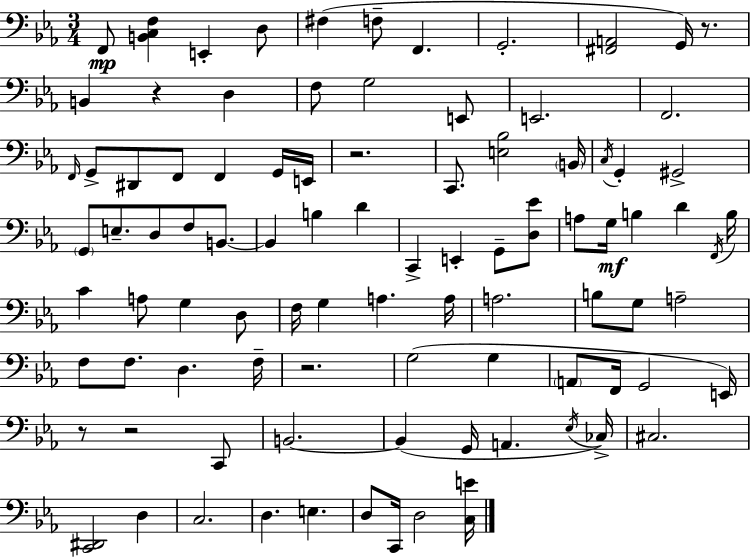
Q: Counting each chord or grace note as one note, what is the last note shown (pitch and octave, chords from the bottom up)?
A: [C3,E4]